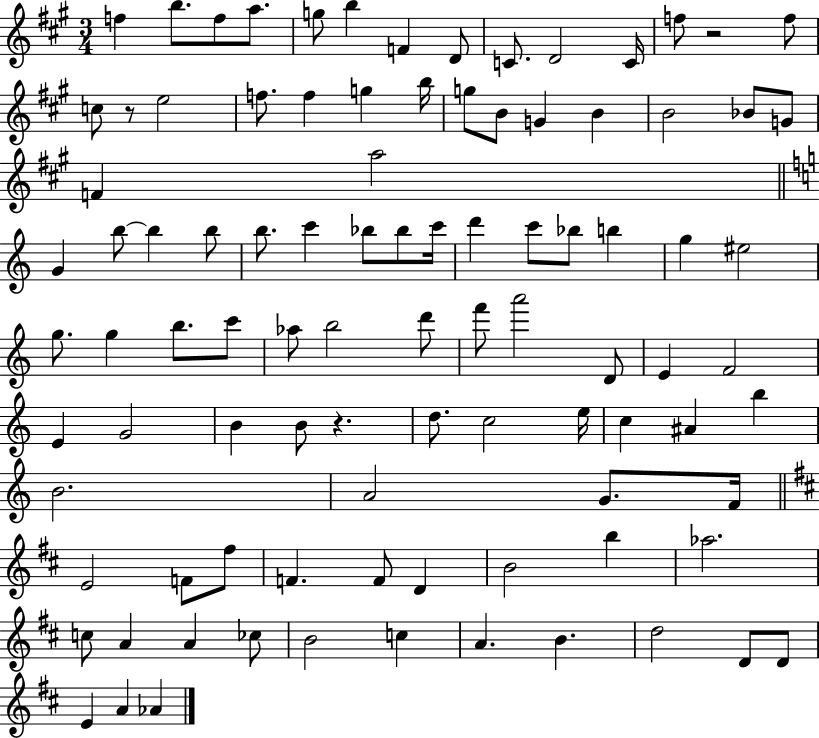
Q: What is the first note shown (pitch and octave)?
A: F5